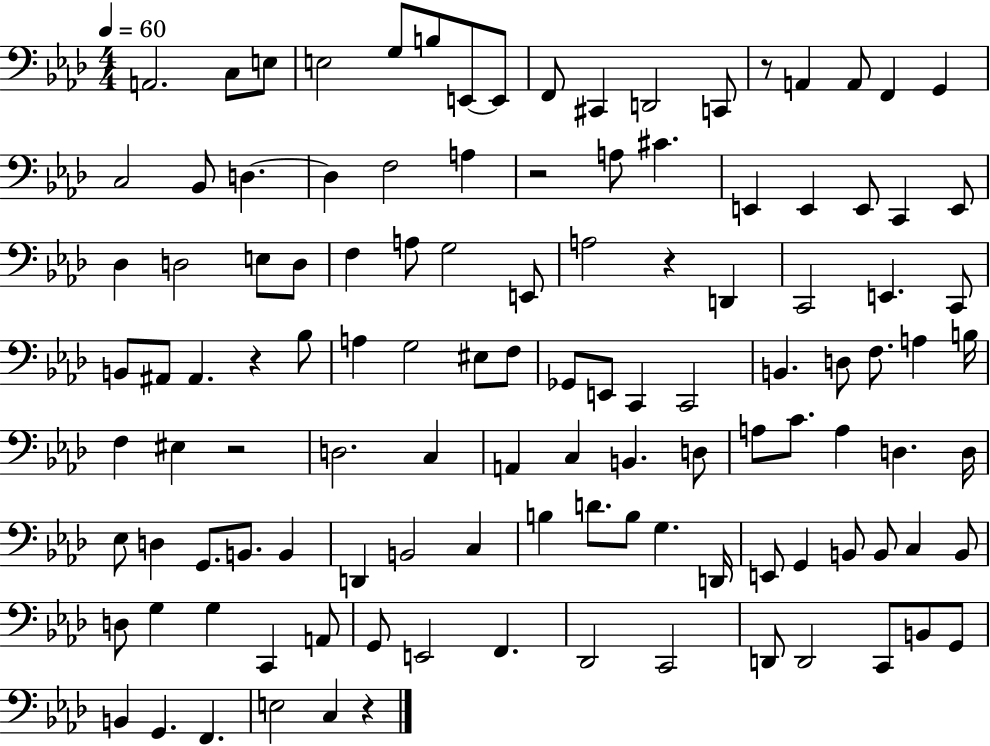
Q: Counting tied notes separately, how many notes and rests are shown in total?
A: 117